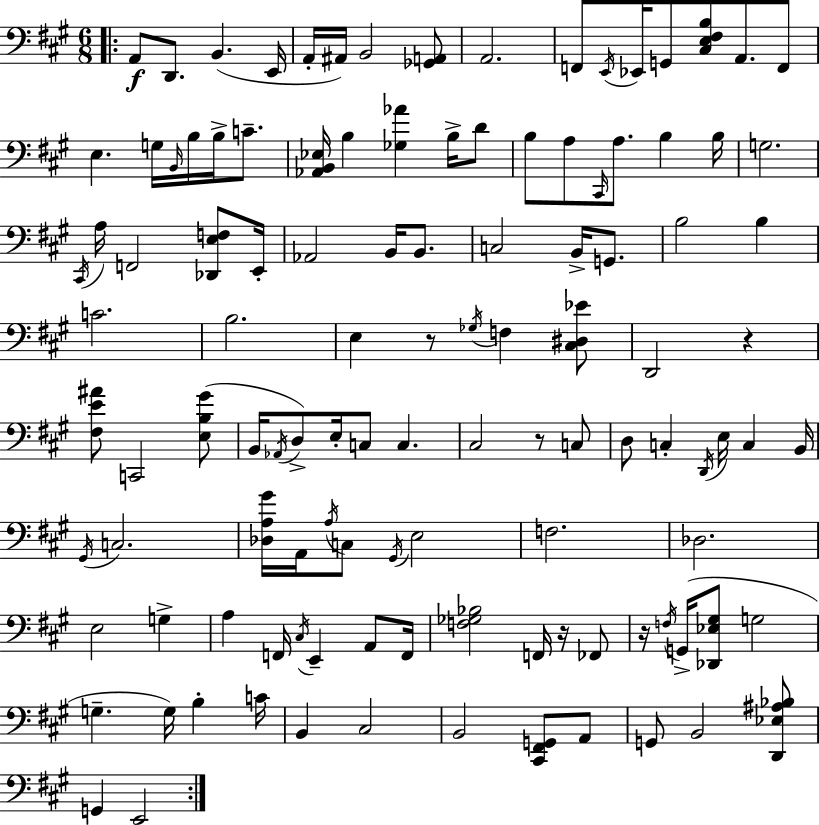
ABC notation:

X:1
T:
M:6/8
L:1/8
K:A clef=bass
|: !f!A,, D,,3/2 (B,,3 E,,/2 | .A,,/2 ^A,,/2) B,,4 [_G,,=A,,] | A,,6 | =F,, {/E,,/2} _E,,/2 =G,, [C,=E,^F,B,] A,,3/2 =F,, |
E,3 =G,/2 {B,,/2} B,/2 !accent!B,/2 !tenuto!=C3/2 | [_A,,B,,_E,]/2 B,2 [_G,_A]2 !accent!B,/2 D | B, A, {C,,/2} A,3/2 B,2 B,/2 | =G,6 |
{/C,,/2} A,/2 =F,,4 [_D,,E,=F,] .E,,/2 | _A,,4 B,,/2 B,,3/2 | =C,4 !accent!B,,/2 =G,,3/2 | B,4 B,2 |
=C6 | B,6 | E,2 z {/_G,/2} =F,2 [C,^D,_E] | D,,4 z2 |
[F,E^A] =C,,4 ([E,B,G] | B,,/2 {/_A,,/2} !accent!D,) .E,/2 =C, =C,3 | C,4 z =C, | D, .=C,2 {/D,,/2} E,/2 =C,2 B,,/2 |
{/G,,/2} =C,6 | [_D,A,G]/2 A,,/2 {/A,/2} =C, {/G,,/2} E,4 | =F,6 | _D,6 |
E,4 !accent!=G,2 | A,2 =F,,/2 {/C,/2} !tenuto!E,,2 A,, =F,,/2 | [=F,_G,_B,]4 =F,,/2 z/2 _F,, | z/2 {/=F,/2} (!accent!=G,,/2 [_D,,_E,^G,] =G,4 |
!tenuto!=G,3 =G,/2) .B,2 =C/2 | B,,2 C,4 | B,,4 [C,,F,,=G,,] A,, | =G,, B,,4 [D,,_E,^A,_B,] |
=G,,2 E,,4 :|